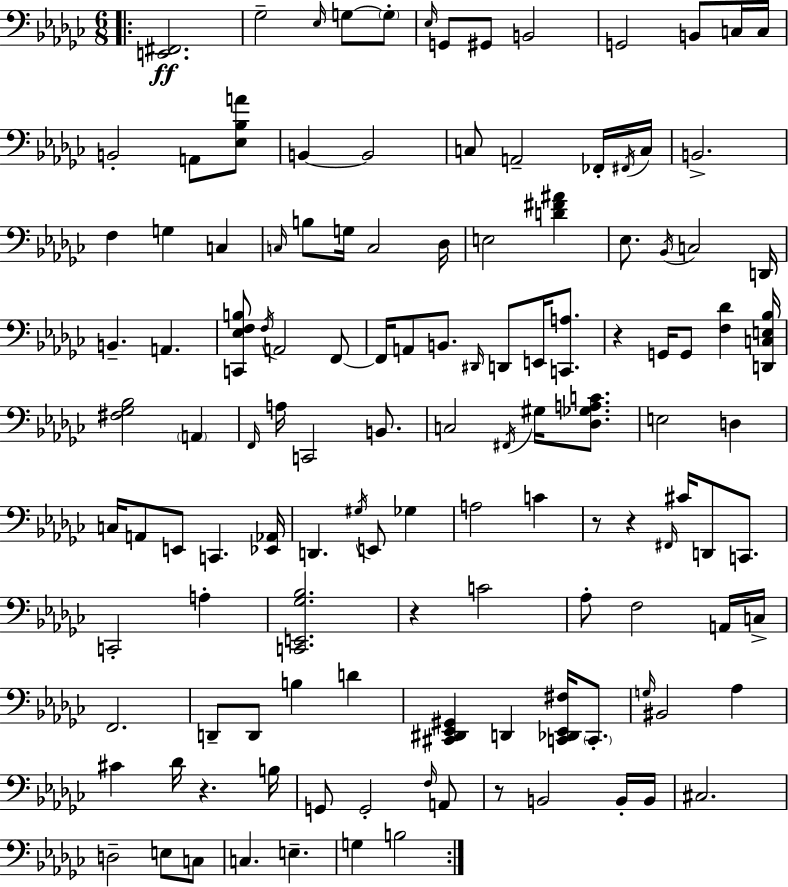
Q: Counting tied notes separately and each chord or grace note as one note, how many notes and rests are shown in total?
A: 126